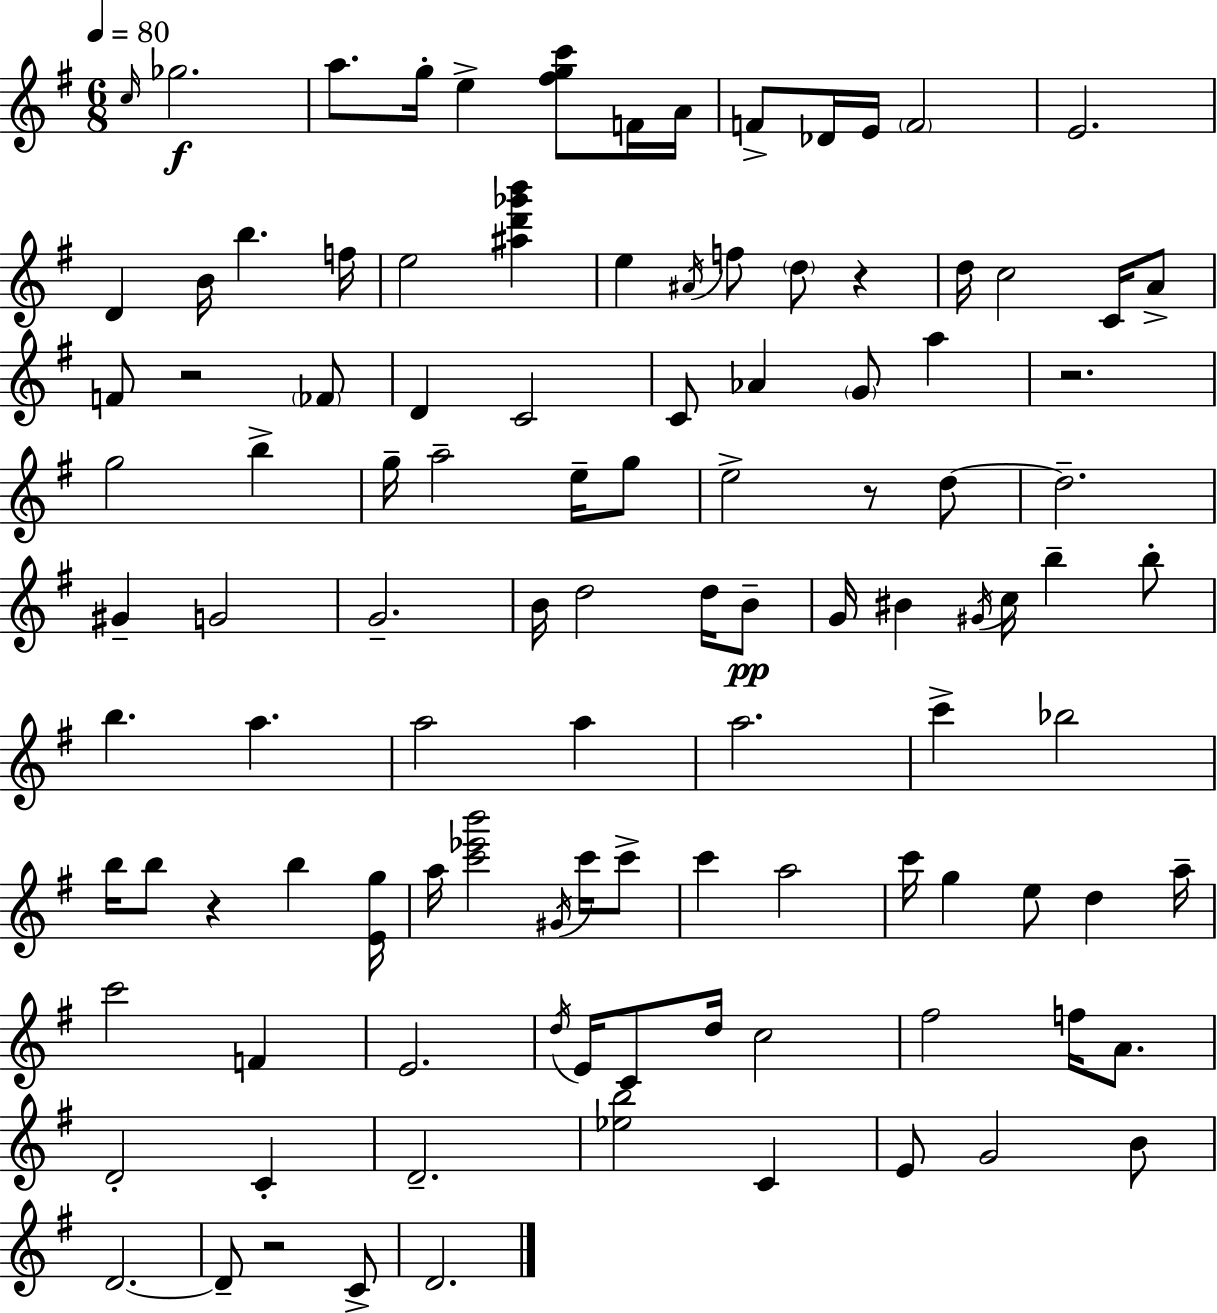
{C5/s} Gb5/h. A5/e. G5/s E5/q [F#5,G5,C6]/e F4/s A4/s F4/e Db4/s E4/s F4/h E4/h. D4/q B4/s B5/q. F5/s E5/h [A#5,D6,Gb6,B6]/q E5/q {A#4/s} F5/e D5/e R/q D5/s C5/h C4/s A4/e F4/e R/h Fb4/e D4/q C4/h C4/e Ab4/q G4/e A5/q R/h. G5/h B5/q G5/s A5/h E5/s G5/e E5/h R/e D5/e D5/h. G#4/q G4/h G4/h. B4/s D5/h D5/s B4/e G4/s B#4/q {G#4/s} C5/s B5/q B5/e B5/q. A5/q. A5/h A5/q A5/h. C6/q Bb5/h B5/s B5/e R/q B5/q [E4,G5]/s A5/s [C6,Eb6,B6]/h {G#4/s} C6/s C6/e C6/q A5/h C6/s G5/q E5/e D5/q A5/s C6/h F4/q E4/h. {D5/s} E4/s C4/e D5/s C5/h F#5/h F5/s A4/e. D4/h C4/q D4/h. [Eb5,B5]/h C4/q E4/e G4/h B4/e D4/h. D4/e R/h C4/e D4/h.